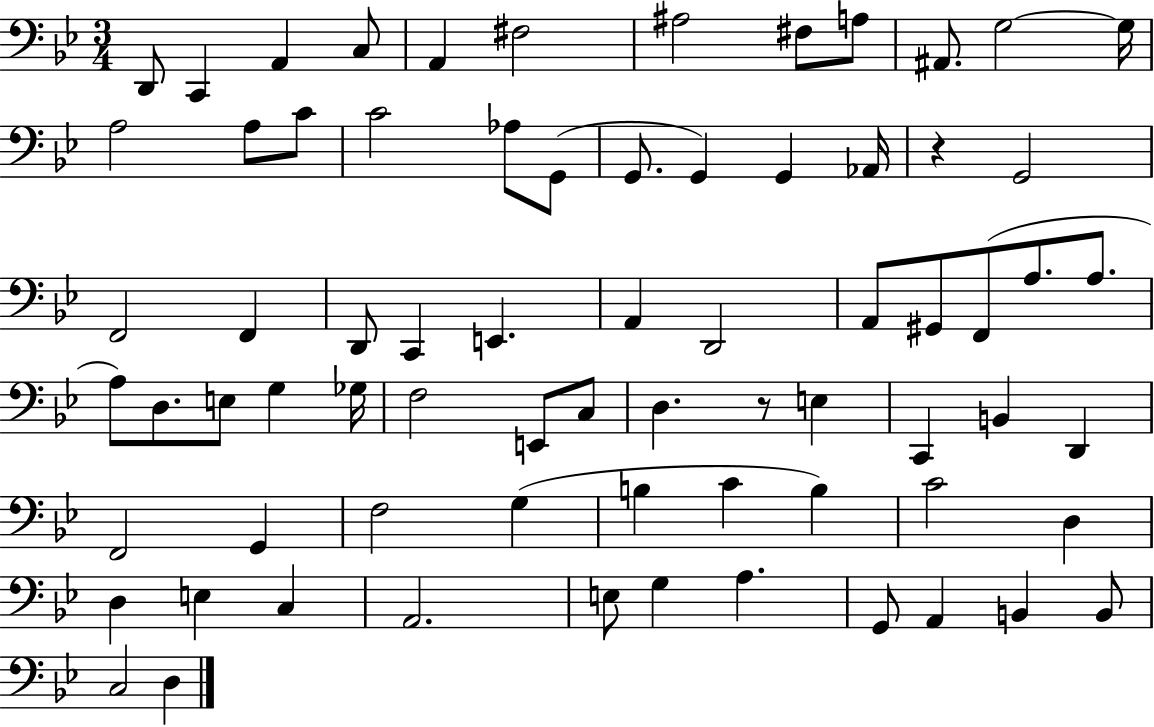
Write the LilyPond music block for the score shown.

{
  \clef bass
  \numericTimeSignature
  \time 3/4
  \key bes \major
  d,8 c,4 a,4 c8 | a,4 fis2 | ais2 fis8 a8 | ais,8. g2~ g16 | \break a2 a8 c'8 | c'2 aes8 g,8( | g,8. g,4) g,4 aes,16 | r4 g,2 | \break f,2 f,4 | d,8 c,4 e,4. | a,4 d,2 | a,8 gis,8 f,8( a8. a8. | \break a8) d8. e8 g4 ges16 | f2 e,8 c8 | d4. r8 e4 | c,4 b,4 d,4 | \break f,2 g,4 | f2 g4( | b4 c'4 b4) | c'2 d4 | \break d4 e4 c4 | a,2. | e8 g4 a4. | g,8 a,4 b,4 b,8 | \break c2 d4 | \bar "|."
}